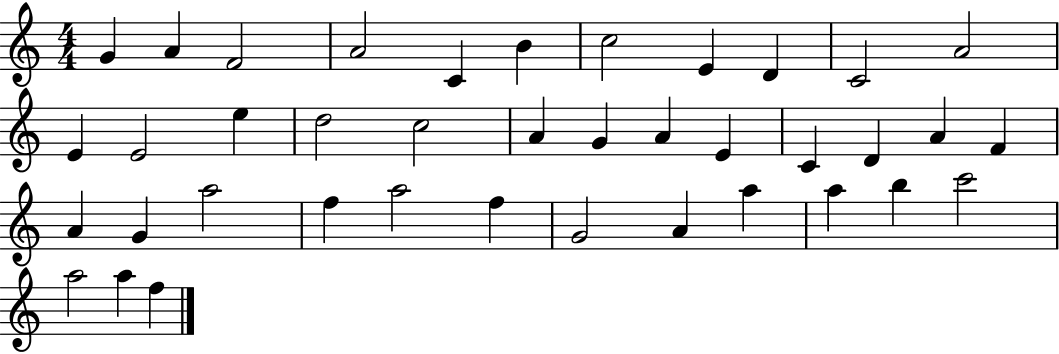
X:1
T:
M:4/4
L:1/8
K:C
G2 A2 F4 | A4 C2 B2 | c4 E2 D2 | C4 A4 |
E2 E4 e2 | d4 c4 | A2 G2 A2 E2 | C2 D2 A2 F2 |
A2 G2 a4 | f2 a4 f2 | G4 A2 a2 | a2 b2 c'4 |
a4 a2 f2 |]